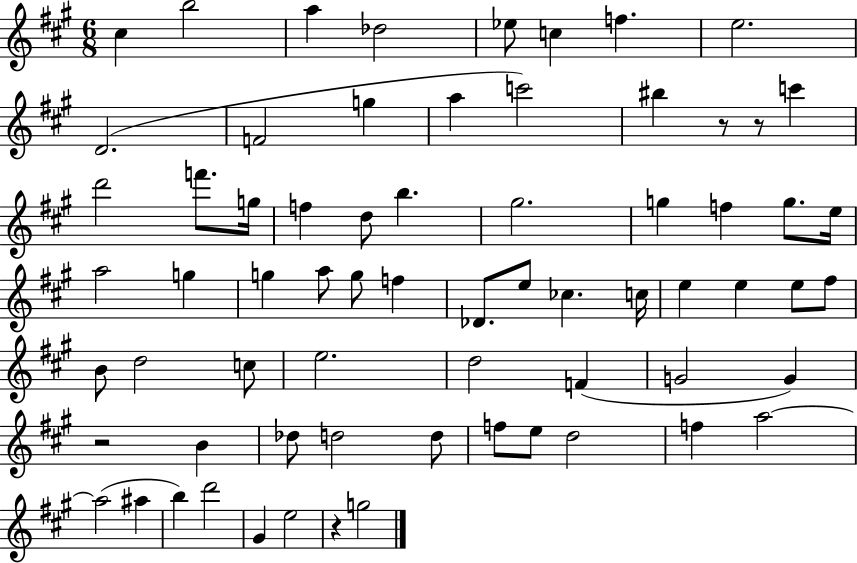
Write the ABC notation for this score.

X:1
T:
M:6/8
L:1/8
K:A
c2 b4 | a2 _d4 | _e =c2 =f3 | e6 |
(D6 | =F4 =g2 | a2 =c'4) | ^b2 z z =c'2 |
d'4 =f'3/2 =g/2 | =f2 d b3 | g6 | =g2 =f2 =g3/2 e/2 |
a4 =g2 | =g2 a =g =f2 | _D3/2 e _c3 =c/2 | e2 e2 e f |
B d4 =c | e6 | d4 (=F2 | =G4 =G2) |
z4 B2 | _d =d4 =d | =f e d4 | =f2 a4- |
(a4 ^a2 | b2) d'4 | G2 e4 | z2 =g4 |]